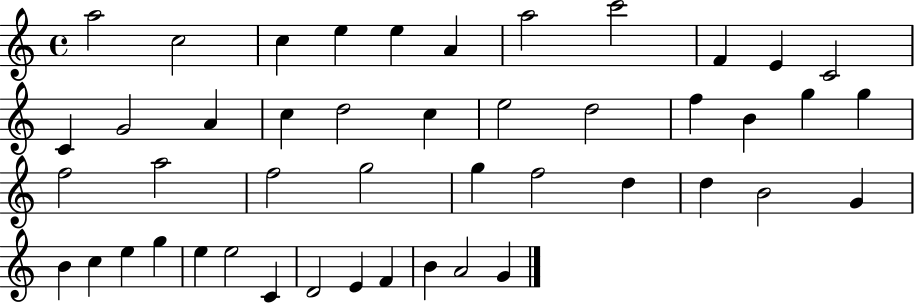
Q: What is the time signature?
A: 4/4